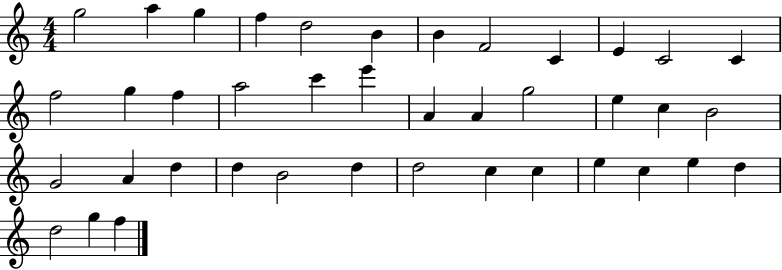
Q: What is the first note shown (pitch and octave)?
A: G5